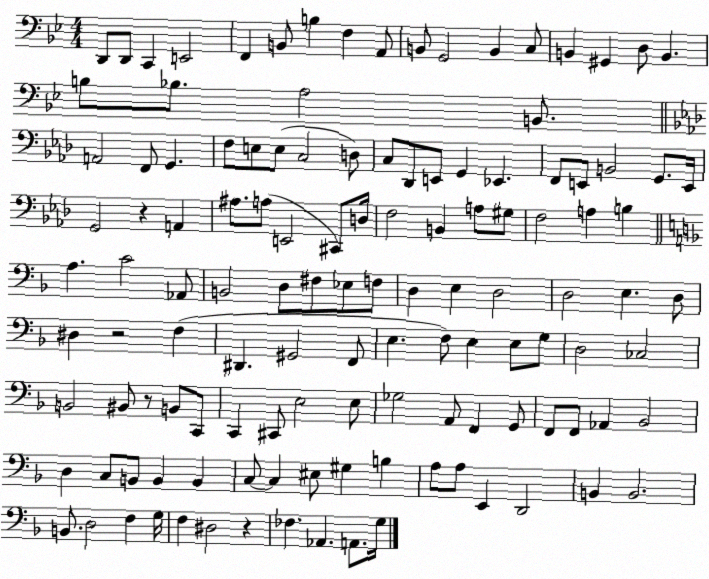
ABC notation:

X:1
T:
M:4/4
L:1/8
K:Bb clef=bass
D,, D,, C,,2 =E,,4 | F,,2 =B,, =B,2 F,2 A,, | =B,, G,,4 =B,,2 C, | =B,,2 ^G,,2 D, =B,,3 |
=B, _B,3/2 A,4 =B,,3/2 ||
K:Ab clef=bass
=A,,4 F,, G,,3 | F, =E, (=E, C,4 =D,) | C, D,, =E,, G,,2 _E,,3 | F,, =E,, =B,,4 G,,3/2 =E,,/2 |
G,,4 z2 =A,,2 | ^A,3/2 (=A, =E,,4 ^C,,) =D,/2 | F,4 =B,,2 =A, ^G, | F,4 =A,2 =B,2 ||
K:F clef=bass
A,3 C4 _A,, | =B,,4 D, ^F, _E, =F, | D,2 E,2 D,4 | D,4 E,3 D, |
^D,2 z4 (F,2 | ^D,,3 ^G,,4 F,, | E,3 F,) E,2 E, G, | D,4 _C,4 |
=B,,4 ^B,, z =B,, C,, | C,,2 ^C,, E,4 E, | _G,4 A,, F,,2 =G,, | F,, F,, _A,,2 B,,4 |
D,2 C, =B,, =B,,2 =B,,2 | C,- C,2 ^E, ^G,2 =B,2 | A, A, E,,2 D,,4 | =B,,2 =B,,6 |
=B,,3/2 D,4 F,2 G,/2 | F,2 ^D,4 z2 | _F,3 _A,,3 =A,,3/2 G,/2 |]